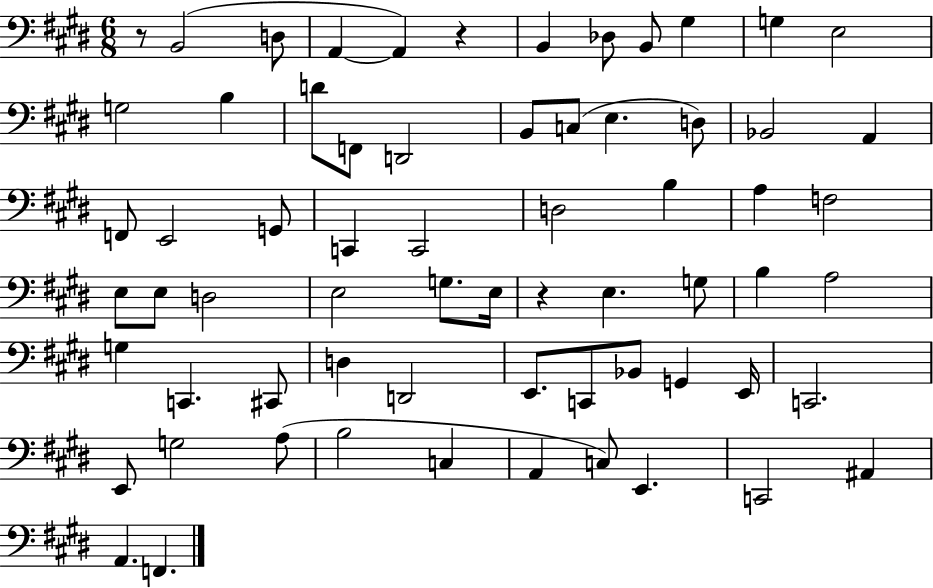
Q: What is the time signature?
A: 6/8